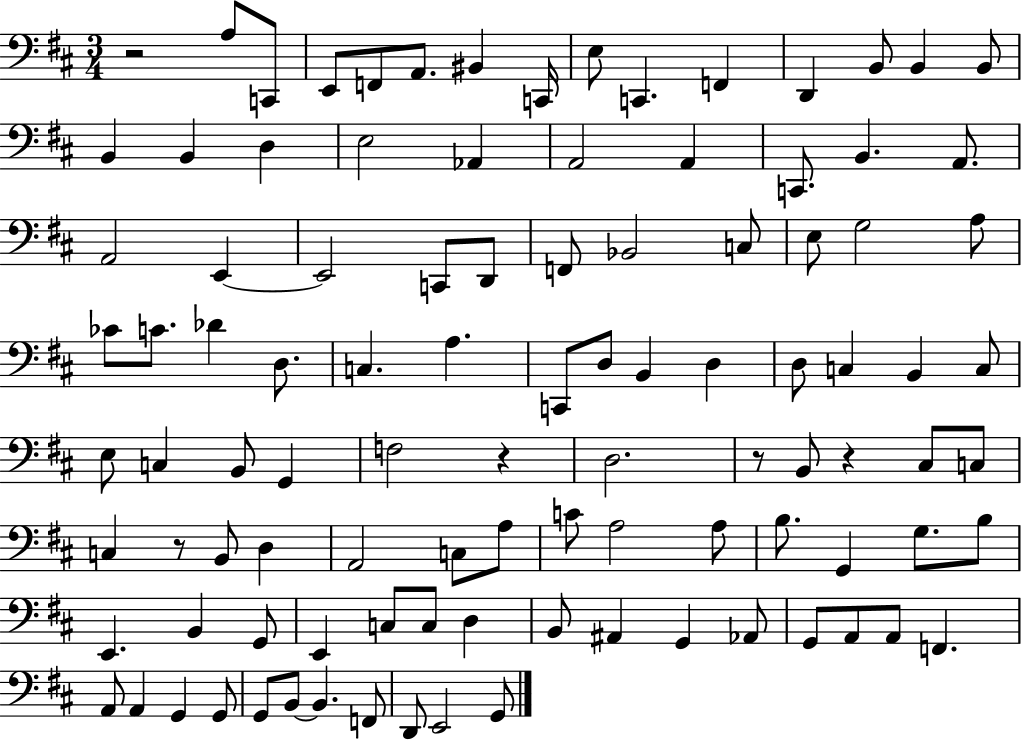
{
  \clef bass
  \numericTimeSignature
  \time 3/4
  \key d \major
  r2 a8 c,8 | e,8 f,8 a,8. bis,4 c,16 | e8 c,4. f,4 | d,4 b,8 b,4 b,8 | \break b,4 b,4 d4 | e2 aes,4 | a,2 a,4 | c,8. b,4. a,8. | \break a,2 e,4~ | e,2 c,8 d,8 | f,8 bes,2 c8 | e8 g2 a8 | \break ces'8 c'8. des'4 d8. | c4. a4. | c,8 d8 b,4 d4 | d8 c4 b,4 c8 | \break e8 c4 b,8 g,4 | f2 r4 | d2. | r8 b,8 r4 cis8 c8 | \break c4 r8 b,8 d4 | a,2 c8 a8 | c'8 a2 a8 | b8. g,4 g8. b8 | \break e,4. b,4 g,8 | e,4 c8 c8 d4 | b,8 ais,4 g,4 aes,8 | g,8 a,8 a,8 f,4. | \break a,8 a,4 g,4 g,8 | g,8 b,8~ b,4. f,8 | d,8 e,2 g,8 | \bar "|."
}